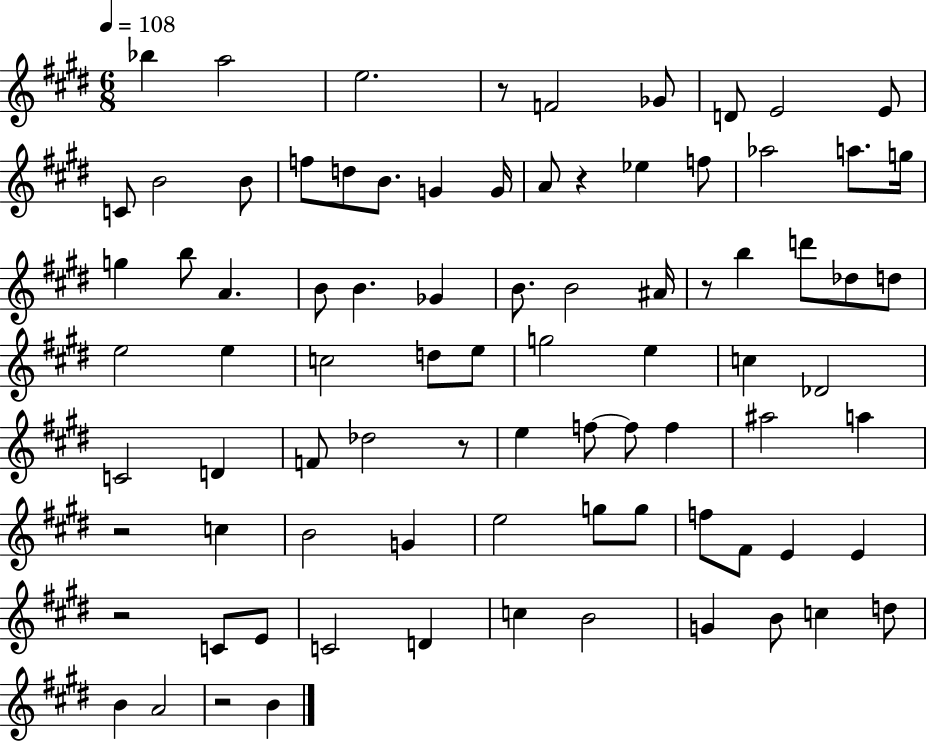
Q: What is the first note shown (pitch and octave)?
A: Bb5